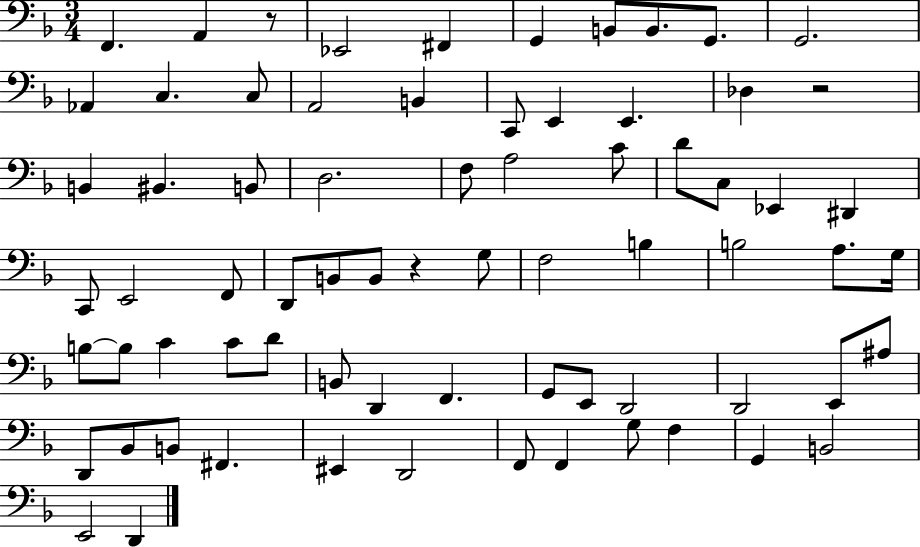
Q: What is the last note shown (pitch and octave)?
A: D2